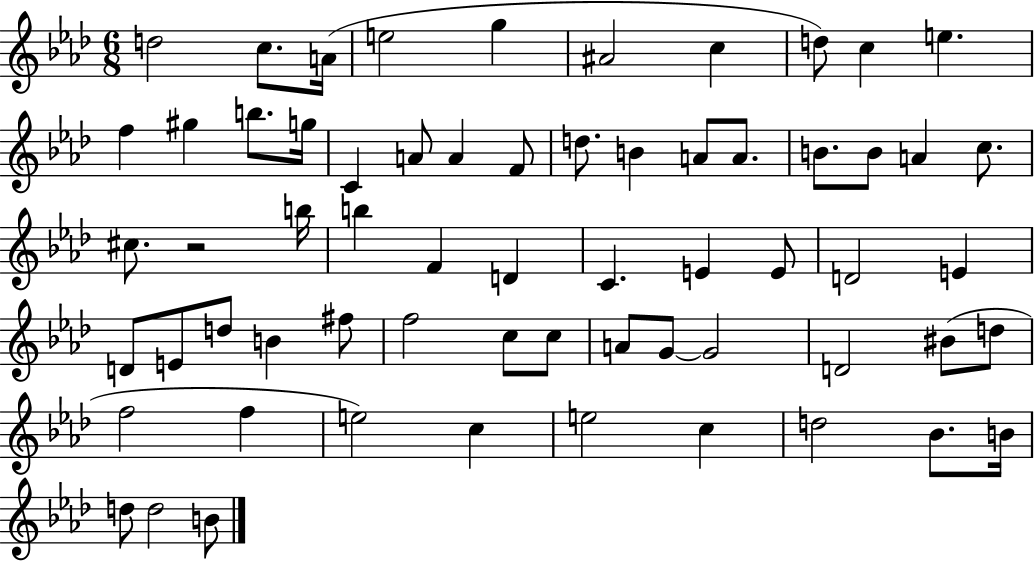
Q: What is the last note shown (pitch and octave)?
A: B4